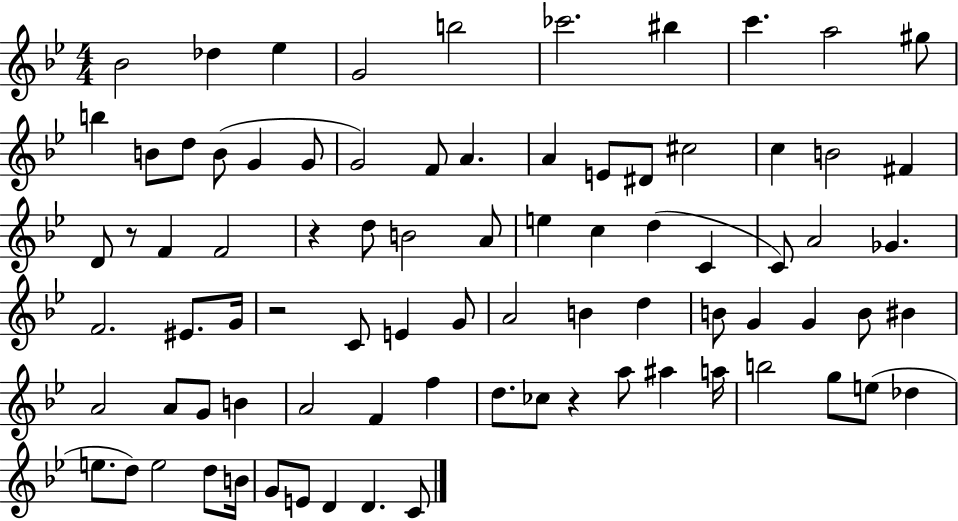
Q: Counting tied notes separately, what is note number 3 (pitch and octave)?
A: Eb5